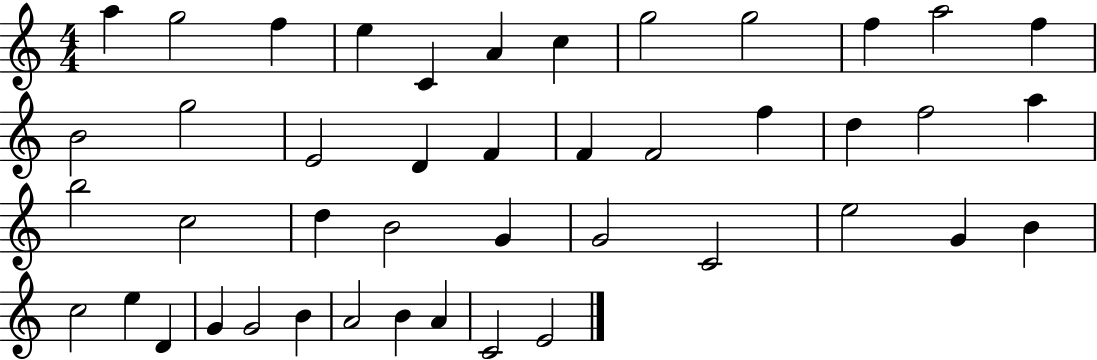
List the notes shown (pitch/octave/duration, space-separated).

A5/q G5/h F5/q E5/q C4/q A4/q C5/q G5/h G5/h F5/q A5/h F5/q B4/h G5/h E4/h D4/q F4/q F4/q F4/h F5/q D5/q F5/h A5/q B5/h C5/h D5/q B4/h G4/q G4/h C4/h E5/h G4/q B4/q C5/h E5/q D4/q G4/q G4/h B4/q A4/h B4/q A4/q C4/h E4/h